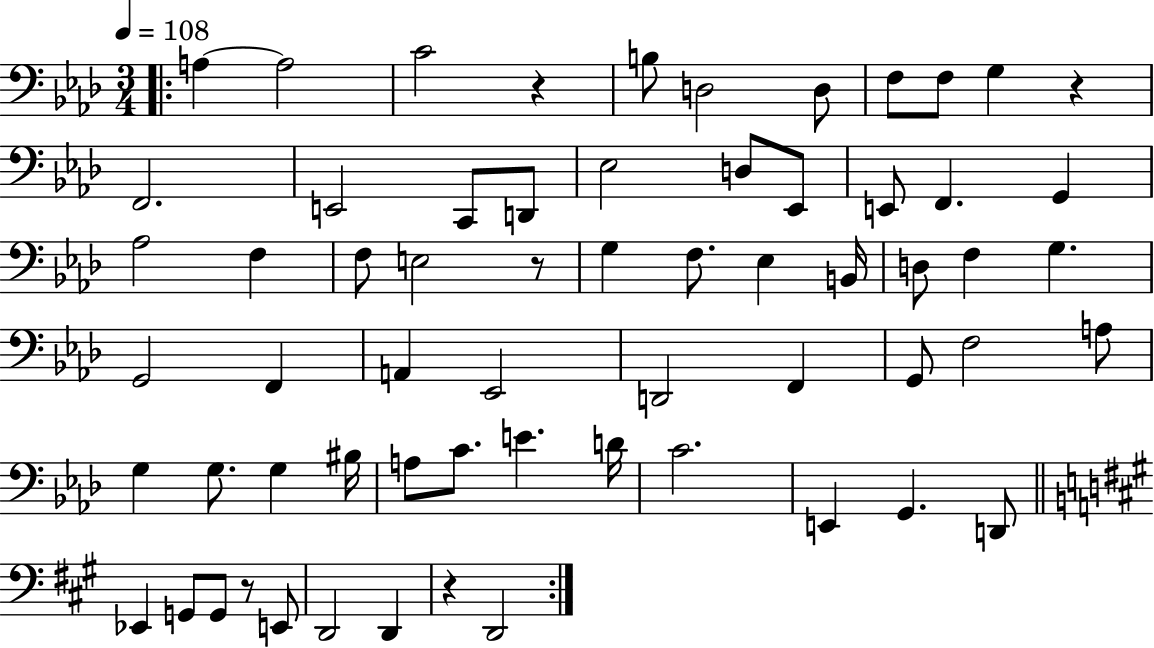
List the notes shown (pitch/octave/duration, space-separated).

A3/q A3/h C4/h R/q B3/e D3/h D3/e F3/e F3/e G3/q R/q F2/h. E2/h C2/e D2/e Eb3/h D3/e Eb2/e E2/e F2/q. G2/q Ab3/h F3/q F3/e E3/h R/e G3/q F3/e. Eb3/q B2/s D3/e F3/q G3/q. G2/h F2/q A2/q Eb2/h D2/h F2/q G2/e F3/h A3/e G3/q G3/e. G3/q B#3/s A3/e C4/e. E4/q. D4/s C4/h. E2/q G2/q. D2/e Eb2/q G2/e G2/e R/e E2/e D2/h D2/q R/q D2/h